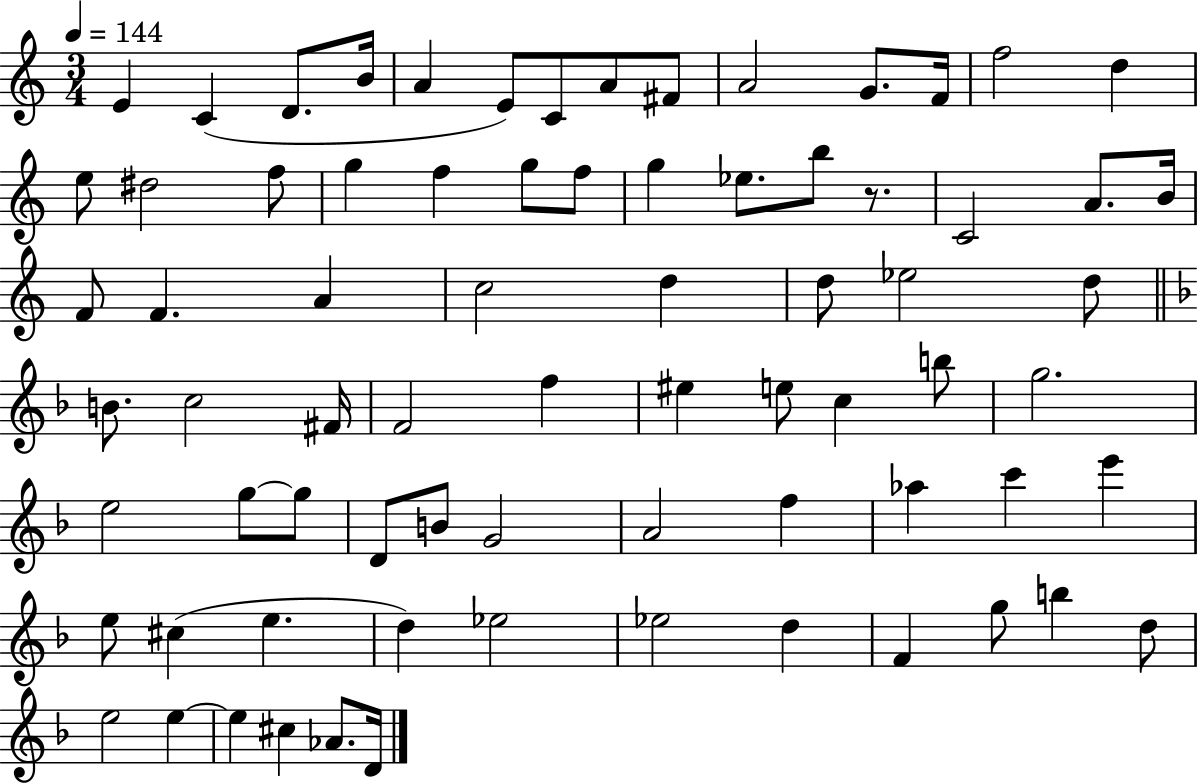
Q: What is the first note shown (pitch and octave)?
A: E4